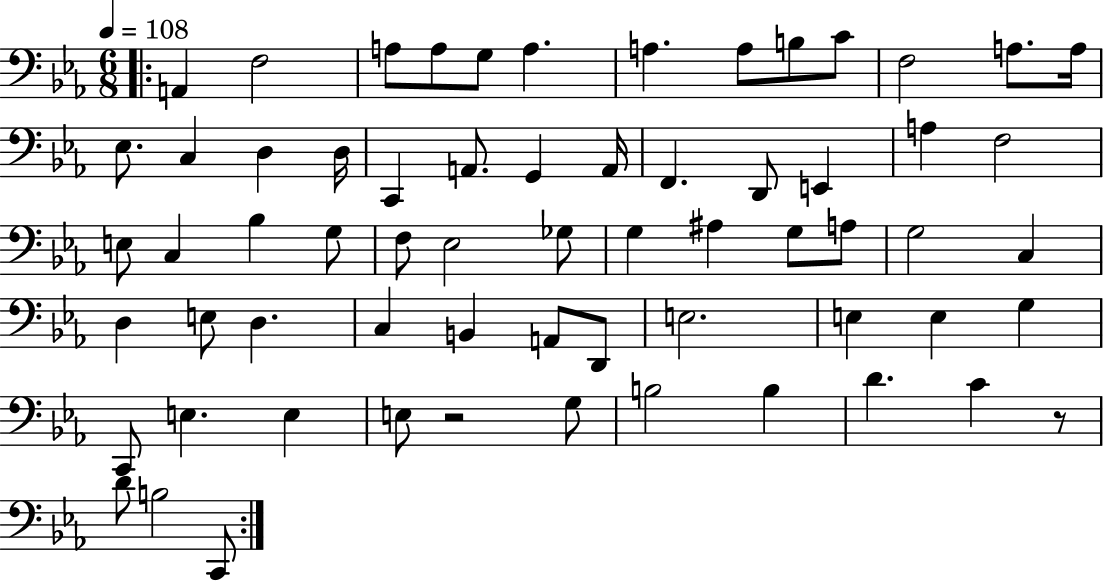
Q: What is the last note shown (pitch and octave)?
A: C2